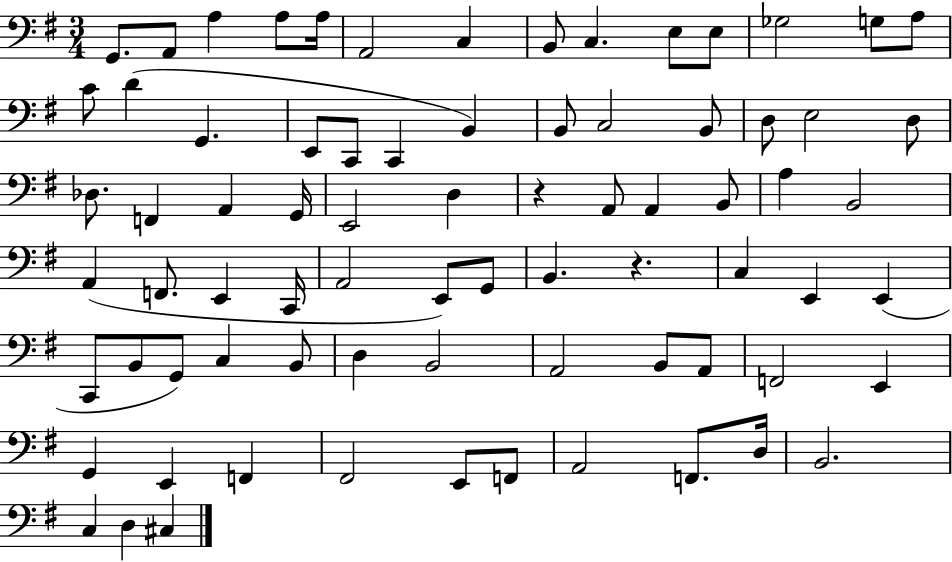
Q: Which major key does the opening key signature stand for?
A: G major